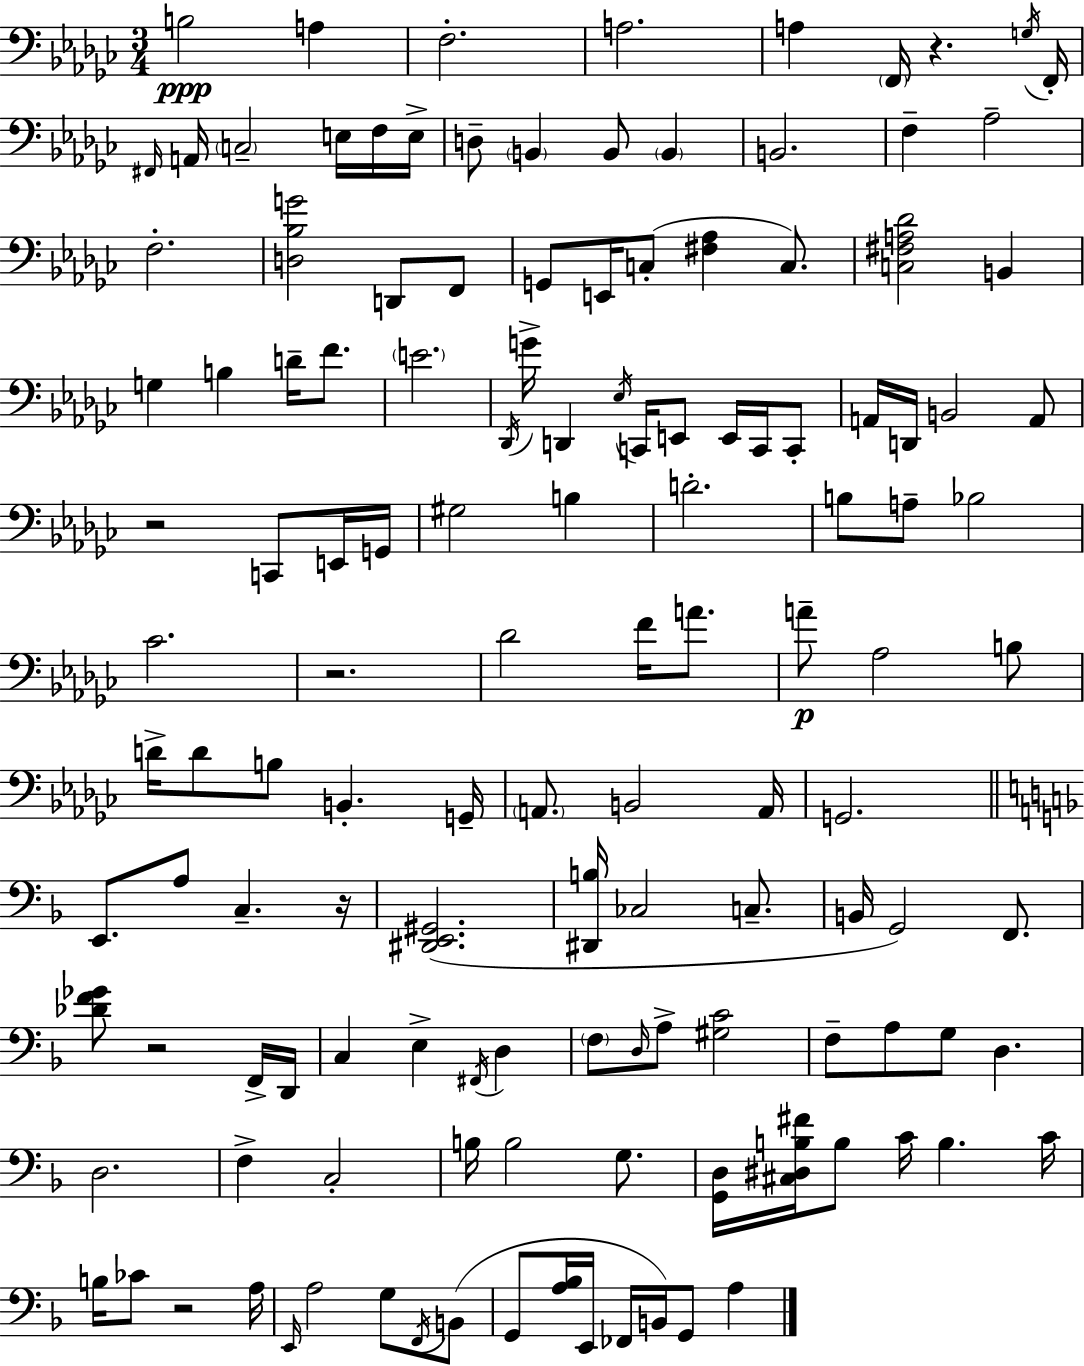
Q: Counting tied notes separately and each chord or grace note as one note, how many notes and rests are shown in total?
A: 133